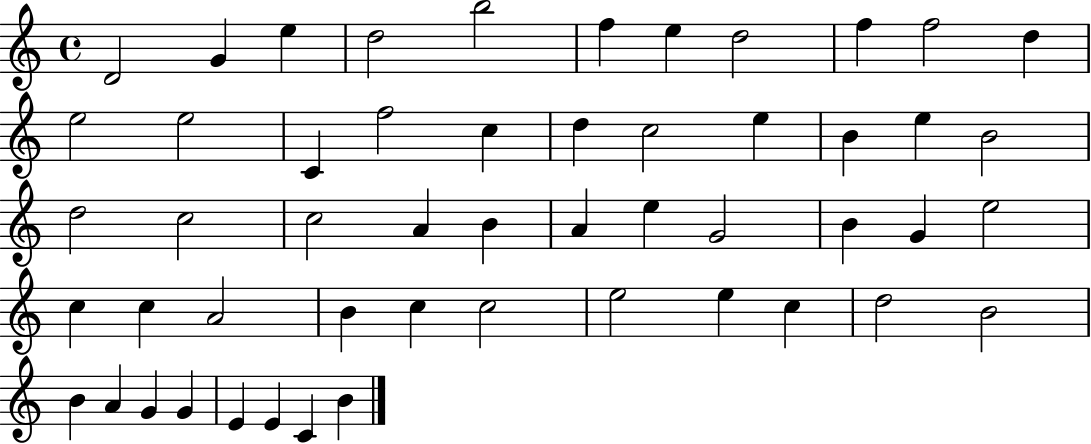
X:1
T:
M:C
L:1/8
K:C
D4 G2 e2 | d4 b4 | f2 e2 d4 | f2 f4 d2 |
e4 e4 | C2 f4 c2 | d2 c4 e2 | B2 e2 B4 |
d4 c4 | c4 A2 B2 | A2 e2 G4 | B2 G2 e4 |
c2 c2 A4 | B2 c2 c4 | e4 e2 c2 | d4 B4 |
B2 A2 G2 G2 | E2 E2 C2 B2 |]